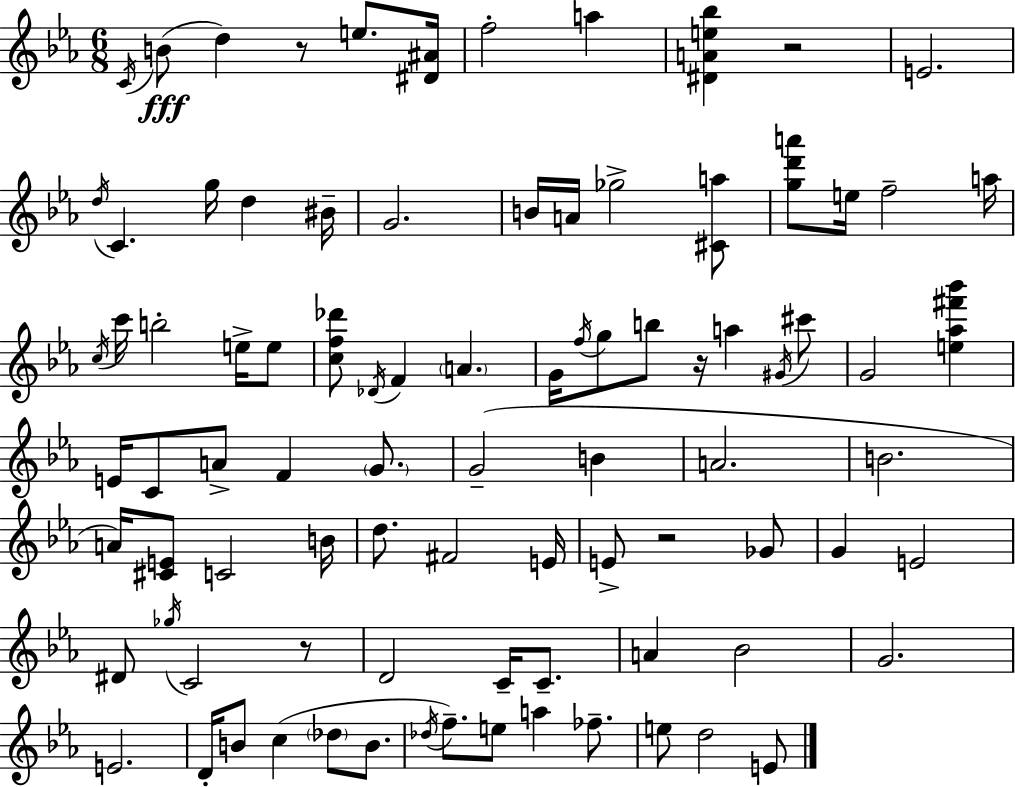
{C4/s} B4/e D5/q R/e E5/e. [D#4,A#4]/s F5/h A5/q [D#4,A4,E5,Bb5]/q R/h E4/h. {D5/s} C4/q. G5/s D5/q B#4/s G4/h. B4/s A4/s Gb5/h [C#4,A5]/e [G5,D6,A6]/e E5/s F5/h A5/s {C5/s} C6/s B5/h E5/s E5/e [C5,F5,Db6]/e {Db4/s} F4/q A4/q. G4/s {F5/s} G5/e B5/e R/s A5/q {G#4/s} C#6/e G4/h [E5,Ab5,F#6,Bb6]/q E4/s C4/e A4/e F4/q G4/e. G4/h B4/q A4/h. B4/h. A4/s [C#4,E4]/e C4/h B4/s D5/e. F#4/h E4/s E4/e R/h Gb4/e G4/q E4/h D#4/e {Gb5/s} C4/h R/e D4/h C4/s C4/e. A4/q Bb4/h G4/h. E4/h. D4/s B4/e C5/q Db5/e B4/e. {Db5/s} F5/e. E5/e A5/q Fb5/e. E5/e D5/h E4/e